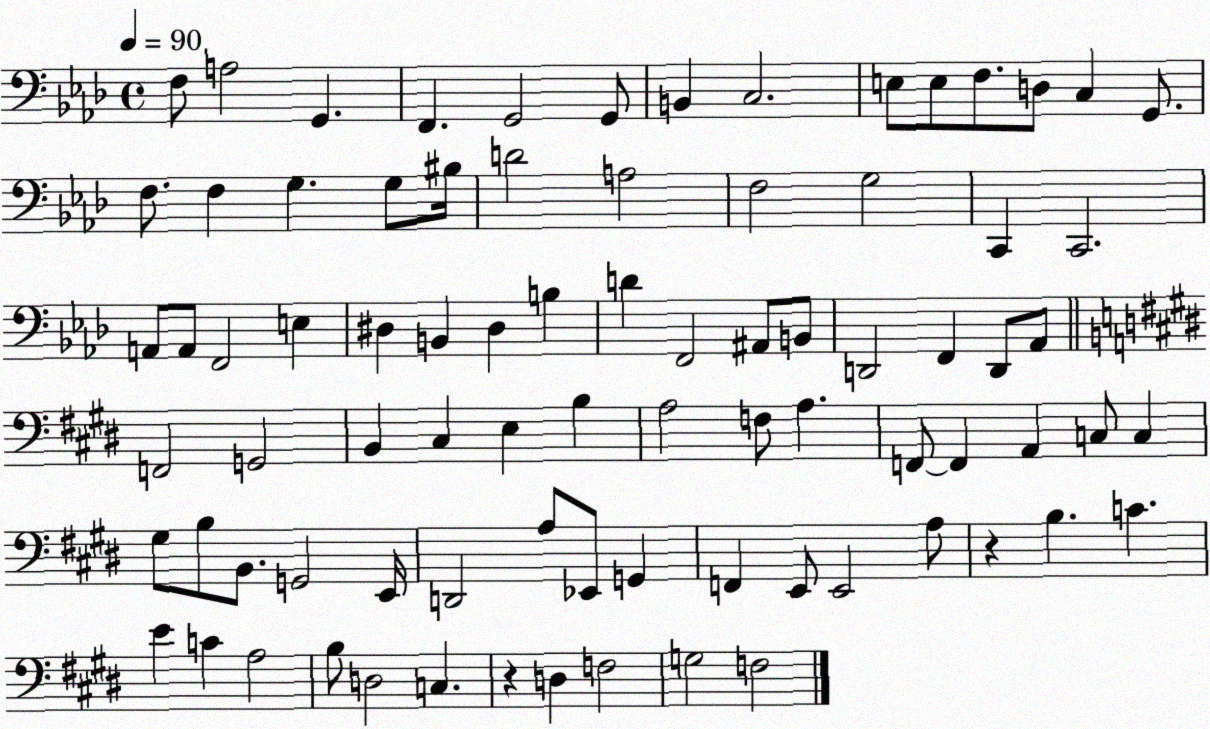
X:1
T:
M:C
L:1/8
Q:1/4=90
K:Ab clef=bass
F, =A,4 G,,3 | F,,3 G,,4 G,, | =B,,2 C,6 | =E, =E, F,3/2 =D, C,2 G,,3/2 |
F,3/2 F,2 G,3 G, ^B,/2 | =D4 =A,4 | F,4 G,4 | C,,2 C,,6 |
=A,, =A,, F,,4 =E,2 | ^D,2 =B,,2 ^D,2 =B,2 | =D2 F,,4 ^A,, =B,, | =D,,4 F,,2 =D,, A,, ||
K:E clef=bass
=F,,4 =G,,4 | B,,2 C,2 E,2 B,2 | A,4 =F, A,3 | =F,,- =F,,2 A,,2 =C, =C,2 |
G, B, B,,3/2 =G,,4 E,,/2 | =D,,4 A, _E,, =G,,2 | =F,,2 E,, E,,4 A, | z2 B,3 =C3 |
E2 =C2 A,4 | B, =D,4 =C,3 | z2 =D,2 =F,4 | =G,4 =F,4 |]